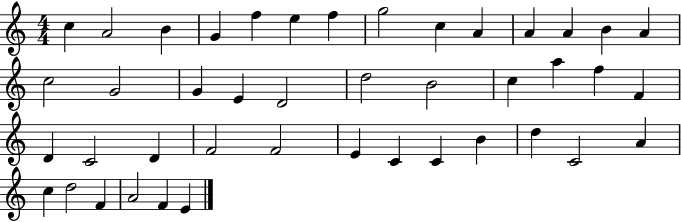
{
  \clef treble
  \numericTimeSignature
  \time 4/4
  \key c \major
  c''4 a'2 b'4 | g'4 f''4 e''4 f''4 | g''2 c''4 a'4 | a'4 a'4 b'4 a'4 | \break c''2 g'2 | g'4 e'4 d'2 | d''2 b'2 | c''4 a''4 f''4 f'4 | \break d'4 c'2 d'4 | f'2 f'2 | e'4 c'4 c'4 b'4 | d''4 c'2 a'4 | \break c''4 d''2 f'4 | a'2 f'4 e'4 | \bar "|."
}